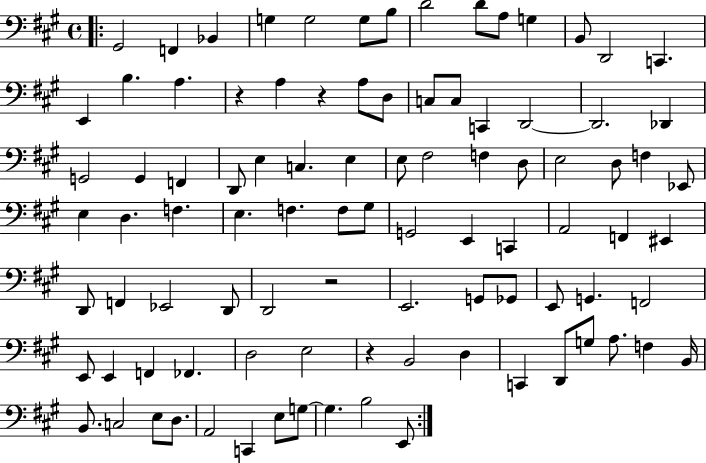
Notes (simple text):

G#2/h F2/q Bb2/q G3/q G3/h G3/e B3/e D4/h D4/e A3/e G3/q B2/e D2/h C2/q. E2/q B3/q. A3/q. R/q A3/q R/q A3/e D3/e C3/e C3/e C2/q D2/h D2/h. Db2/q G2/h G2/q F2/q D2/e E3/q C3/q. E3/q E3/e F#3/h F3/q D3/e E3/h D3/e F3/q Eb2/e E3/q D3/q. F3/q. E3/q. F3/q. F3/e G#3/e G2/h E2/q C2/q A2/h F2/q E#2/q D2/e F2/q Eb2/h D2/e D2/h R/h E2/h. G2/e Gb2/e E2/e G2/q. F2/h E2/e E2/q F2/q Fb2/q. D3/h E3/h R/q B2/h D3/q C2/q D2/e G3/e A3/e. F3/q B2/s B2/e. C3/h E3/e D3/e. A2/h C2/q E3/e G3/e G3/q. B3/h E2/e